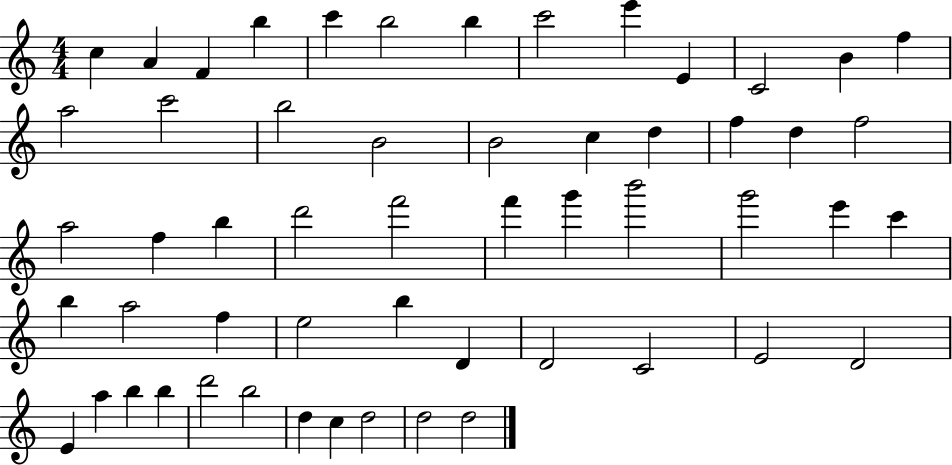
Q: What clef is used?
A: treble